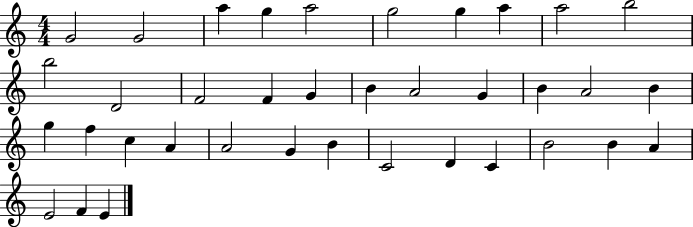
X:1
T:
M:4/4
L:1/8
K:C
G4 G4 | a2 g2 a4 | g4 g2 a2 | a4 b4 |
b4 D4 | F4 F2 G2 | B2 A4 G2 | B2 A4 B2 |
g2 f2 c2 A2 | A4 G2 B2 | C4 D2 C2 | B4 B2 A2 |
E4 F2 E2 |]